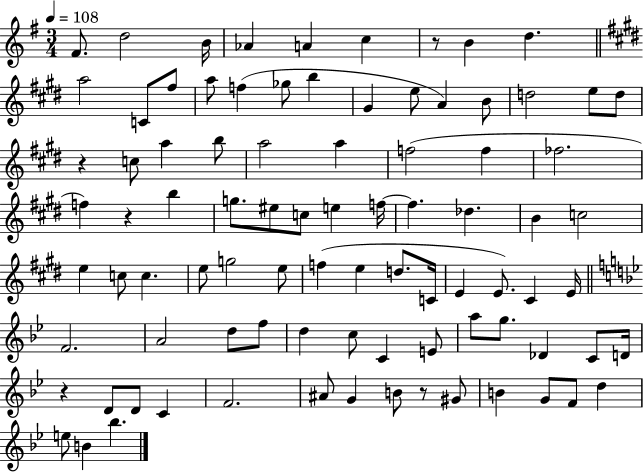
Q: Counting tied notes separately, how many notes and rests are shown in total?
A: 88